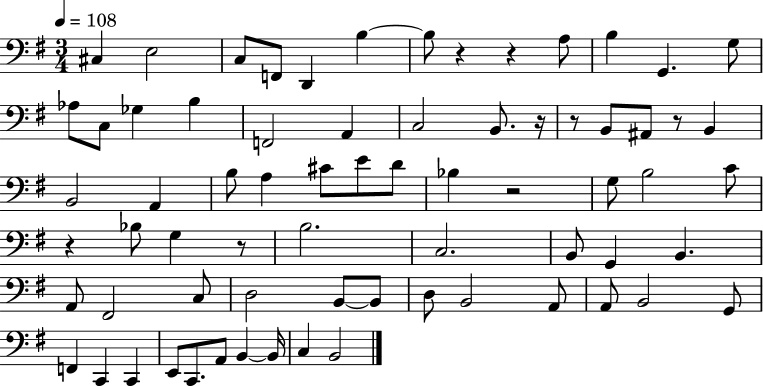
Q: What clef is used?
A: bass